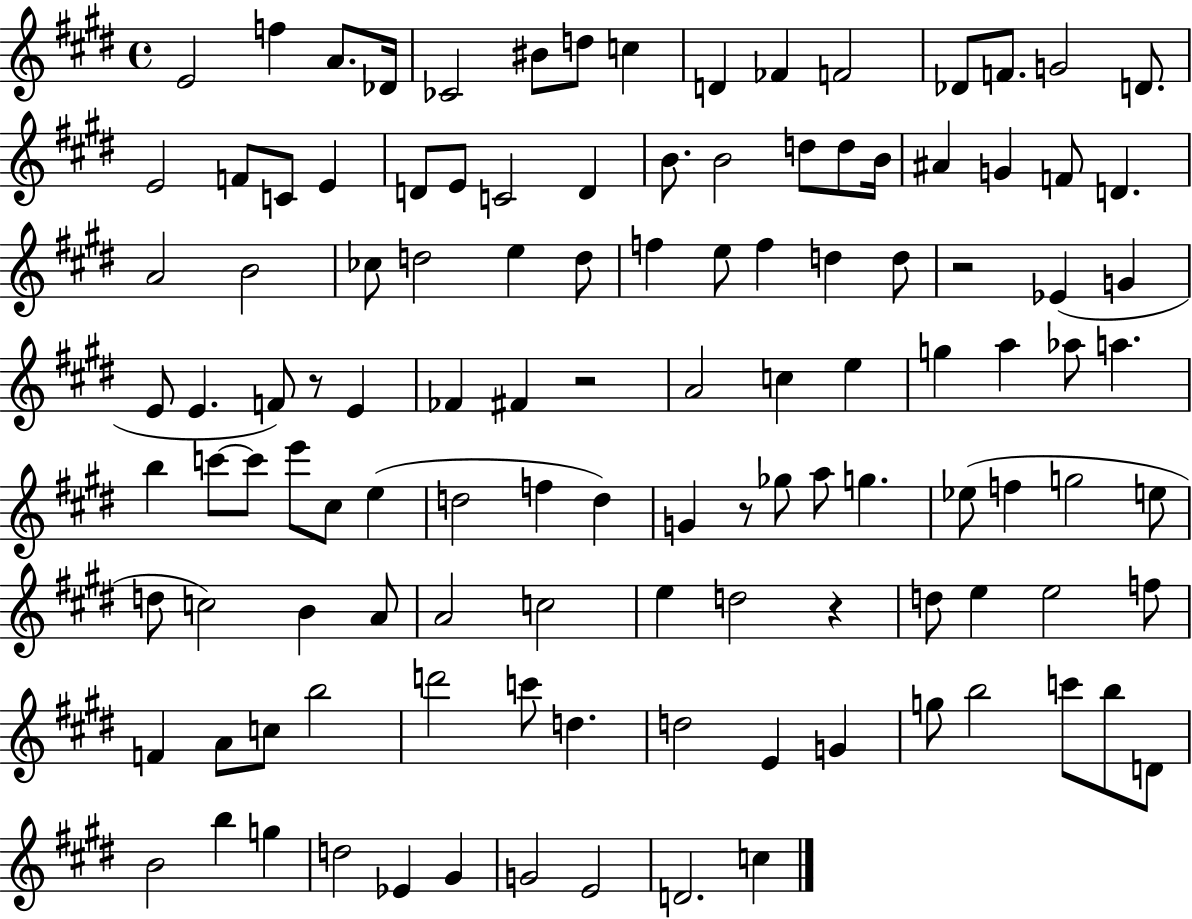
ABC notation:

X:1
T:
M:C
L:1/8
K:E
E4 =f2 A3/2 _D/2 | _C4 ^B =d =c2 | =D2 _F2 =F4 | _D =F3/2 =G4 =D3/2 |
E4 =F =C E2 | =D E =C4 =D2 | B3/2 B4 =d =d B/2 | ^A2 =G2 =F =D3 |
A4 B4 | _c =d4 e2 =d | =f2 e =f2 =d2 =d | z4 (_E2 =G2 |
E E3 =F) z E2 | _F2 ^F2 z4 | A4 =c2 e2 | =g2 a2 _a =a3 |
b2 =c'- =c' e' ^c (e2 | =d4 =f2 =d2) | =G2 z _g a =g3 | (_e =f2 =g4 =e |
=d =c4) B2 A | A4 =c4 | e2 =d4 z2 | =d e2 e4 =f |
=F2 A =c b4 | =d'4 =c' =d3 | =d4 E2 =G2 | =g b4 =c' b =D |
B4 b2 =g2 | =d4 _E2 G2 | =G4 E4 | =D6 =c2 |]